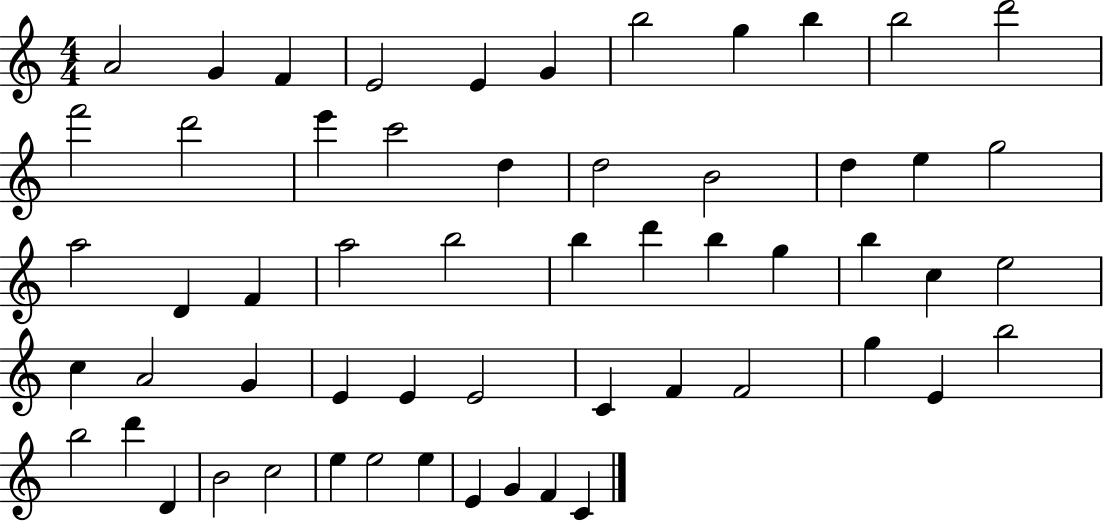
X:1
T:
M:4/4
L:1/8
K:C
A4 G2 F2 | E4 E2 G2 | b4 g2 b2 | b4 d'4 |
f'4 d'4 | e'2 c'4 d2 | d4 B4 | d2 e2 g4 |
a4 D2 F2 | a4 b4 | b2 d'2 b2 g2 | b2 c2 e4 |
c2 A4 G2 | E2 E2 E4 | C2 F2 F4 | g2 E2 b4 |
b4 d'2 D2 | B4 c4 | e2 e4 e2 | E2 G2 F2 C2 |]